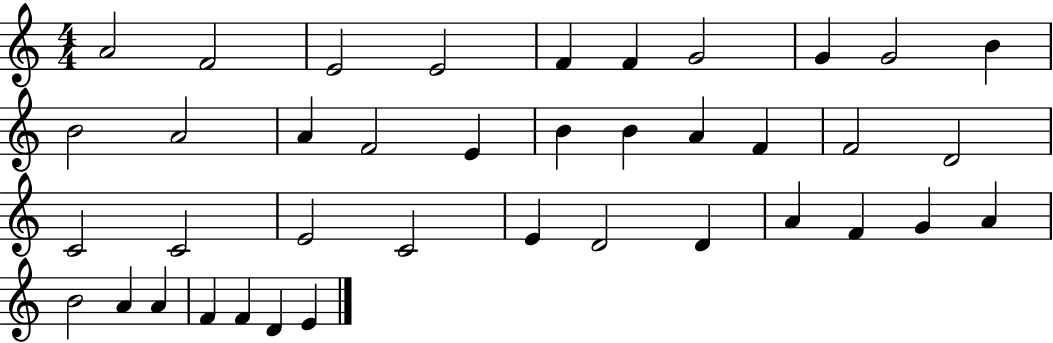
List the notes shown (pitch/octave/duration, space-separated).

A4/h F4/h E4/h E4/h F4/q F4/q G4/h G4/q G4/h B4/q B4/h A4/h A4/q F4/h E4/q B4/q B4/q A4/q F4/q F4/h D4/h C4/h C4/h E4/h C4/h E4/q D4/h D4/q A4/q F4/q G4/q A4/q B4/h A4/q A4/q F4/q F4/q D4/q E4/q